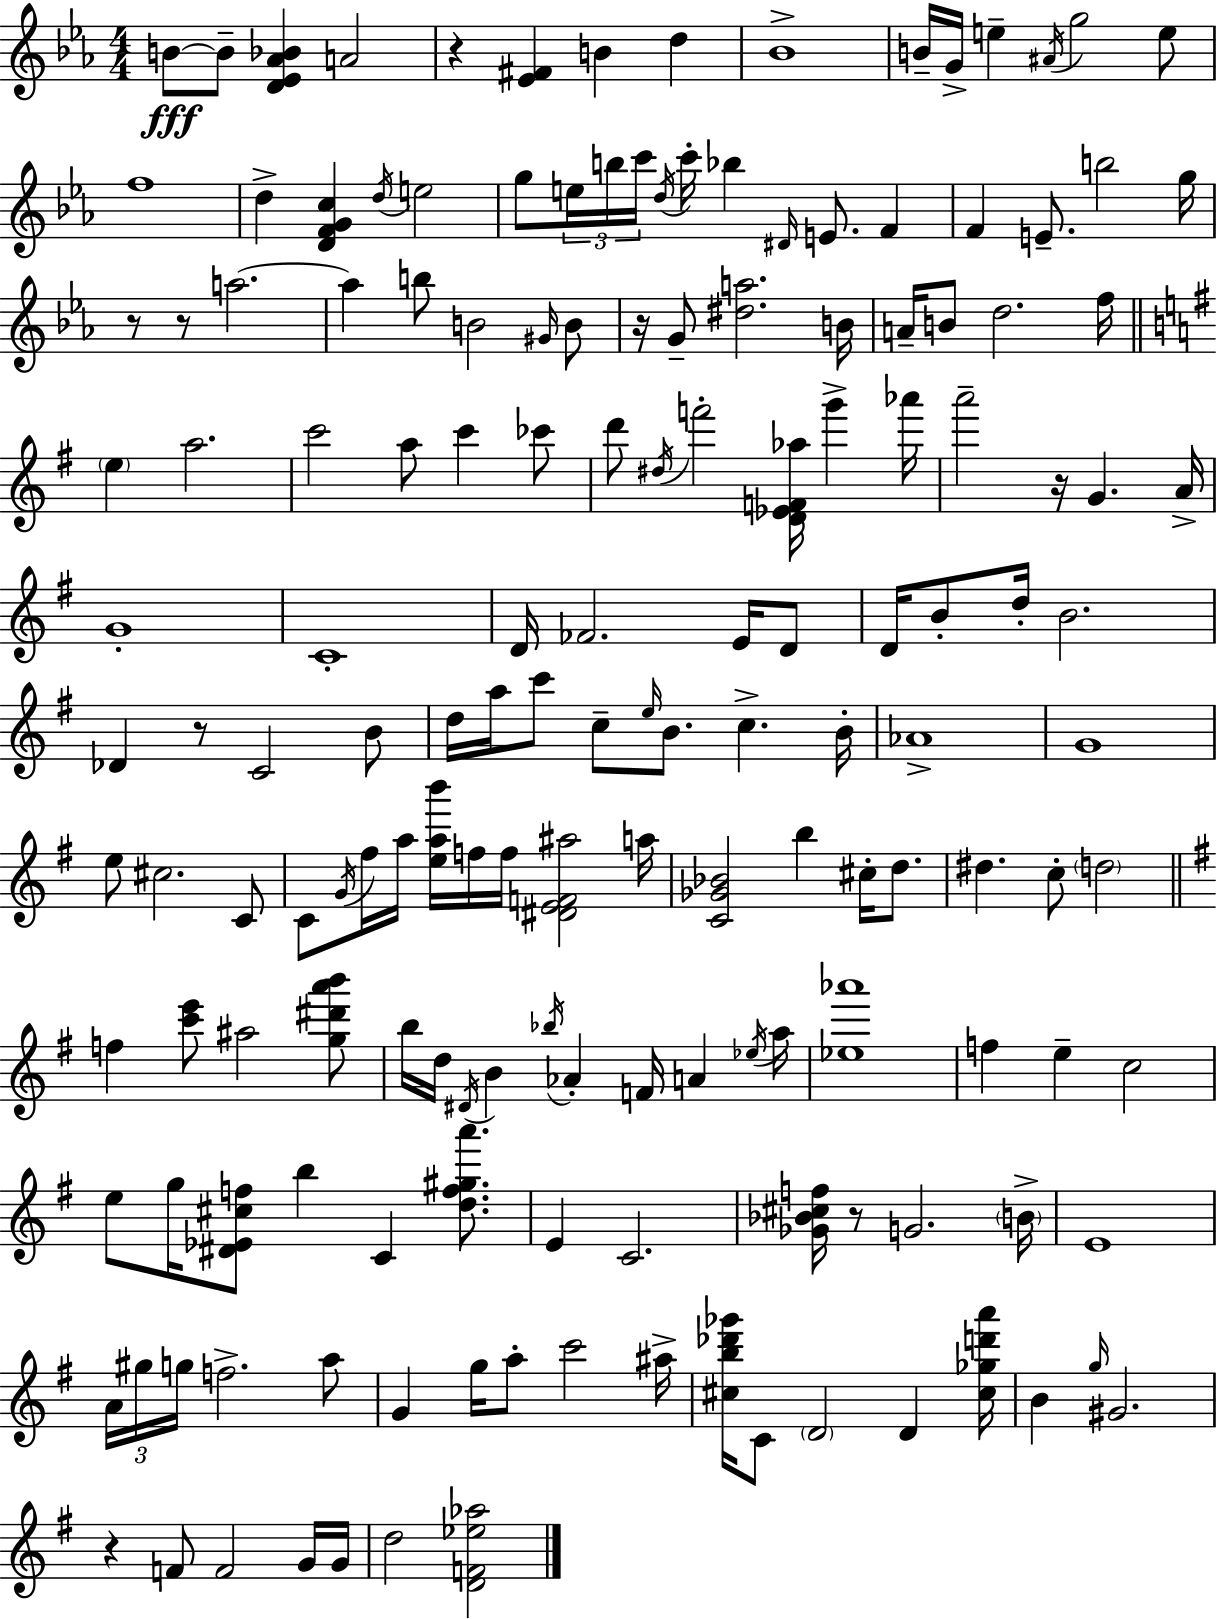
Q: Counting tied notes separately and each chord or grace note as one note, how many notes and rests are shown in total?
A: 165